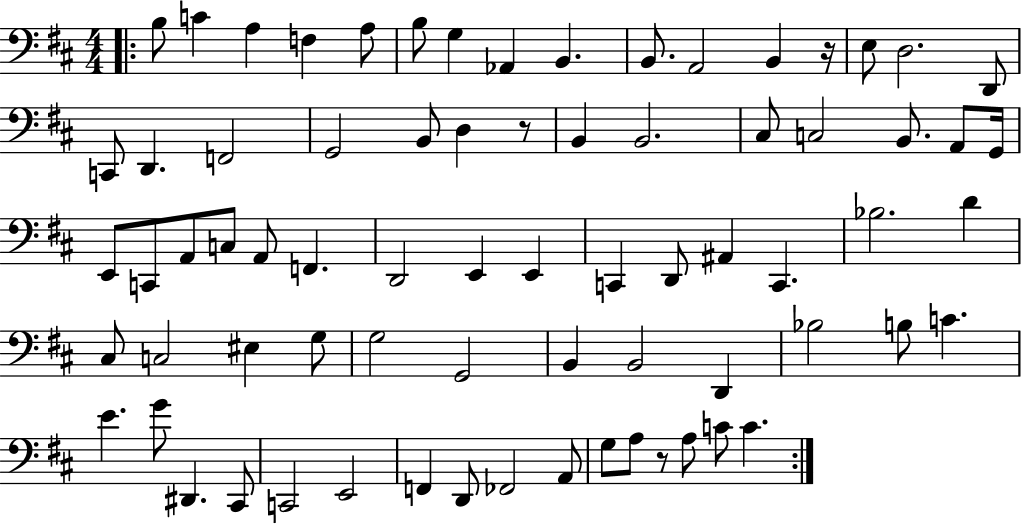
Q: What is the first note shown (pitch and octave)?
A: B3